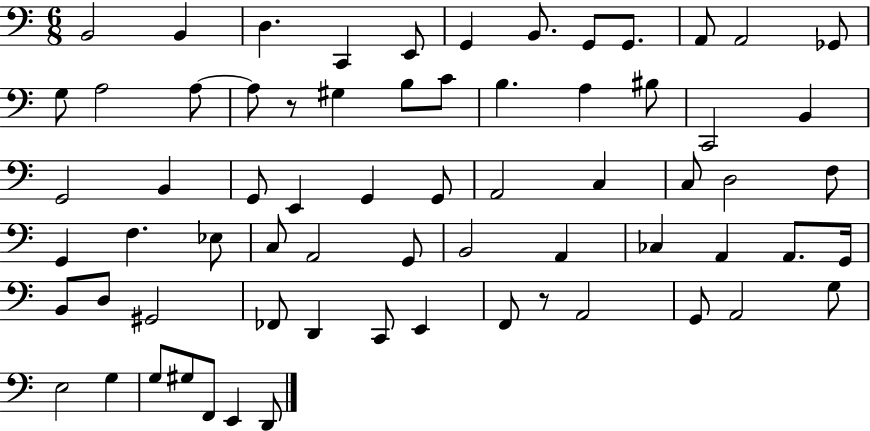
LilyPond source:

{
  \clef bass
  \numericTimeSignature
  \time 6/8
  \key c \major
  b,2 b,4 | d4. c,4 e,8 | g,4 b,8. g,8 g,8. | a,8 a,2 ges,8 | \break g8 a2 a8~ | a8 r8 gis4 b8 c'8 | b4. a4 bis8 | c,2 b,4 | \break g,2 b,4 | g,8 e,4 g,4 g,8 | a,2 c4 | c8 d2 f8 | \break g,4 f4. ees8 | c8 a,2 g,8 | b,2 a,4 | ces4 a,4 a,8. g,16 | \break b,8 d8 gis,2 | fes,8 d,4 c,8 e,4 | f,8 r8 a,2 | g,8 a,2 g8 | \break e2 g4 | g8 gis8 f,8 e,4 d,8 | \bar "|."
}